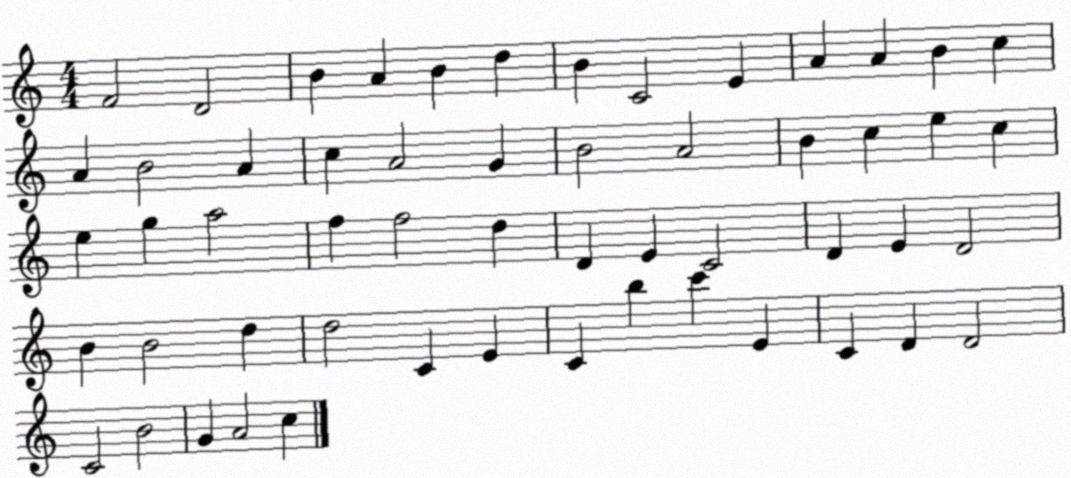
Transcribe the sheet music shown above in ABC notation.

X:1
T:
M:4/4
L:1/8
K:C
F4 D4 | B2 A2 B2 d2 | B2 C4 E2 | A2 A2 B2 c2 |
A2 B4 A2 | c2 A4 G2 | B4 A4 | B2 c2 e2 c2 |
e2 g2 a4 | f2 f4 d2 | D2 E2 C4 | D2 E2 D4 |
B2 B4 d2 | d4 C2 E2 | C2 b2 c'2 E2 | C2 D2 D4 |
C4 B4 | G2 A4 c2 |]